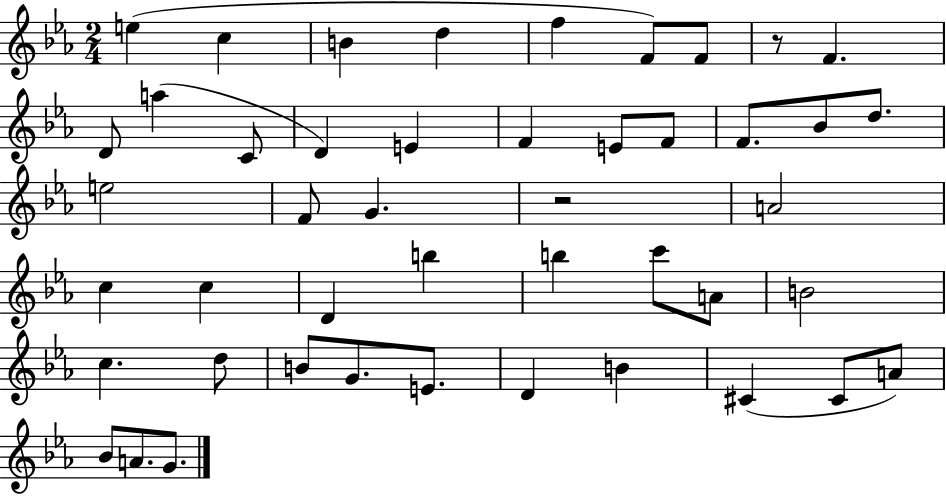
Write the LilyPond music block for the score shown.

{
  \clef treble
  \numericTimeSignature
  \time 2/4
  \key ees \major
  e''4( c''4 | b'4 d''4 | f''4 f'8) f'8 | r8 f'4. | \break d'8 a''4( c'8 | d'4) e'4 | f'4 e'8 f'8 | f'8. bes'8 d''8. | \break e''2 | f'8 g'4. | r2 | a'2 | \break c''4 c''4 | d'4 b''4 | b''4 c'''8 a'8 | b'2 | \break c''4. d''8 | b'8 g'8. e'8. | d'4 b'4 | cis'4( cis'8 a'8) | \break bes'8 a'8. g'8. | \bar "|."
}